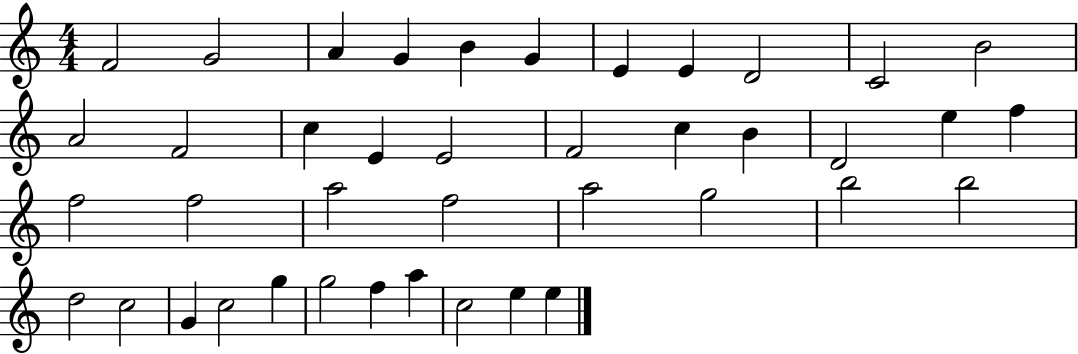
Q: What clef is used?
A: treble